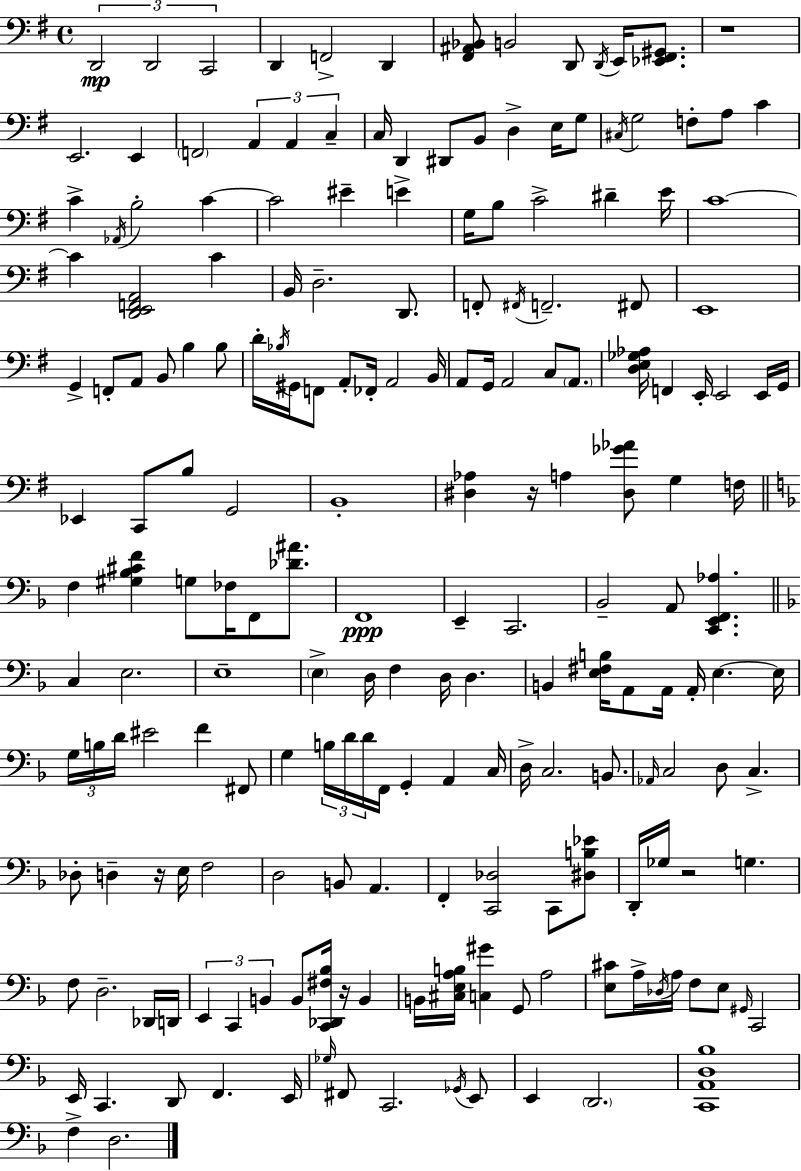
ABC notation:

X:1
T:
M:C
L:1/8
K:Em clef=bass
(3!mp!D,,4 D,,4 C,,4 | D,,2 !accent!=F,,4 D,,2 | [F,,^A,,_B,,] =B,,4 D,, {/D,,/2} E,,/2 [_E,,F,,^G,,]3/2 | z8 |
E,,6 E,,2 | =F,,4 (3A,,2 A,,2 !tenuto!C,2 | C,/2 D,,2 ^D,, B,, !accent!=D,2 E,/2 G, | {/^C,/2} G,4 .=F, A, =C2 |
!accent!C2 {/_A,,/2} .B,4 C2- | C4 !tenuto!^E2 !accent!=E2 | G,/2 B, !accent!C4 !tenuto!^D2 E/2 | C8- |
C2 [D,,E,,=F,,A,,]4 C2 | B,,/2 !tenuto!D,6 D,,3/2 | .=F,, {/^F,,/2} !tenuto!=F,,6 ^F,, | E,,8 |
!accent!G,,2 .=F,, A,, B,, B,2 B, | .D/2 {/_B,/2} ^G,,/2 =F,, .A,, ._F,,/2 A,,4 =B,,/2 | A,, G,,/2 A,,4 C, A,,3/2 | [D,E,_G,_A,]/2 =F,,2 .E,,/2 E,,4 E,,/2 =G,,/2 |
_E,,2 C,, B, G,,4 | .B,,8 | [^D,_A,]2 z/2 =A,2 [^D,_G_A] =G,2 =F,/2 ||
K:F clef=bass
F,2 [^G,B,^CF]2 =G, _F,/2 =F,, [_D^A]3/2 | !ppp!F,,8 | !tenuto!E,,2 C,,6 | !tenuto!B,,4 A,, [C,,E,,F,,_A,]3 ||
K:F clef=bass
C,2 E,6 | !tenuto!E,8 | !accent!E,2 D,/2 F,2 D,/2 D,3 | =B,,2 [E,^F,=B,]/2 A,, A,,/2 .A,,/2 E,3- E,/2 |
(3G,/2 =B,/2 D/2 ^E4 F2 ^F,, | G,2 (3=B,/2 D/2 D/2 F,,/2 .G,,2 A,,2 C,/2 | !accent!D,/2 C,6 =B,,3/2 | {_A,,/2} C,4 D, !accent!C,3 |
._D, !tenuto!=D,2 z/2 E,/2 F,4 | D,4 =B,, A,,3 | .F,,2 [C,,_D,]4 C,, [^D,=B,_E] | .D,,/2 _G,/2 z4 =G,3 |
F, !tenuto!D,6 _D,,/2 =D,,/2 | (3E,,2 C,,2 =B,,2 =B,, [C,,_D,,^F,_B,]/2 z/2 =B,,2 | =B,,/2 [^C,E,A,=B,]/2 [=C,^G]2 =G,, A,4 | [E,^C] !accent!A,/2 {/_D,/2} A,/2 F, E, {^G,,/2} =C,,4 |
E,,/2 C,,3 D,, F,,3 E,,/2 | {_G,/2} ^F,, C,,6 {/_G,,/2} E,, | E,,2 D,,6 | [C,,A,,D,B,]8 |
!accent!F,2 D,6 |]